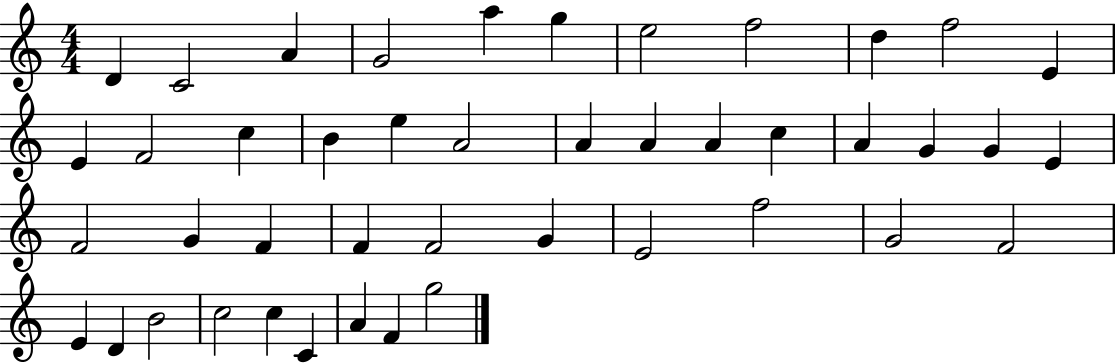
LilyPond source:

{
  \clef treble
  \numericTimeSignature
  \time 4/4
  \key c \major
  d'4 c'2 a'4 | g'2 a''4 g''4 | e''2 f''2 | d''4 f''2 e'4 | \break e'4 f'2 c''4 | b'4 e''4 a'2 | a'4 a'4 a'4 c''4 | a'4 g'4 g'4 e'4 | \break f'2 g'4 f'4 | f'4 f'2 g'4 | e'2 f''2 | g'2 f'2 | \break e'4 d'4 b'2 | c''2 c''4 c'4 | a'4 f'4 g''2 | \bar "|."
}